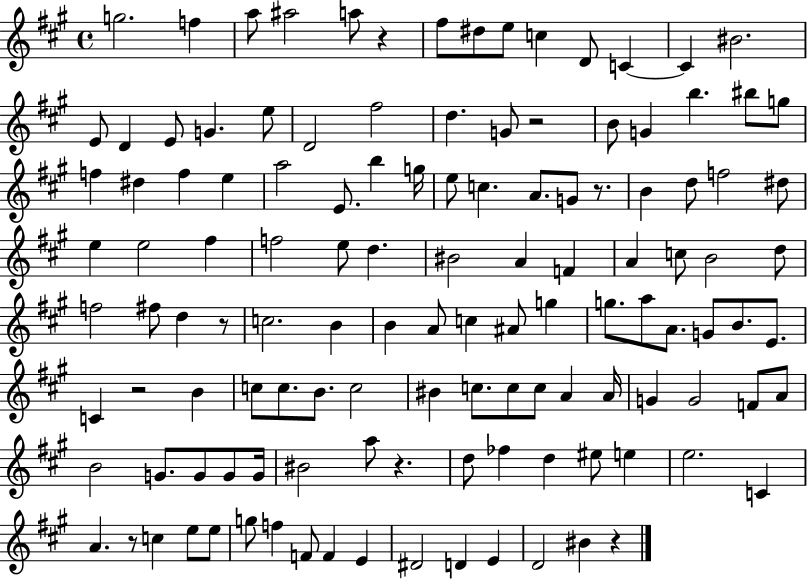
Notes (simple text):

G5/h. F5/q A5/e A#5/h A5/e R/q F#5/e D#5/e E5/e C5/q D4/e C4/q C4/q B#4/h. E4/e D4/q E4/e G4/q. E5/e D4/h F#5/h D5/q. G4/e R/h B4/e G4/q B5/q. B#5/e G5/e F5/q D#5/q F5/q E5/q A5/h E4/e. B5/q G5/s E5/e C5/q. A4/e. G4/e R/e. B4/q D5/e F5/h D#5/e E5/q E5/h F#5/q F5/h E5/e D5/q. B#4/h A4/q F4/q A4/q C5/e B4/h D5/e F5/h F#5/e D5/q R/e C5/h. B4/q B4/q A4/e C5/q A#4/e G5/q G5/e. A5/e A4/e. G4/e B4/e. E4/e. C4/q R/h B4/q C5/e C5/e. B4/e. C5/h B#4/q C5/e. C5/e C5/e A4/q A4/s G4/q G4/h F4/e A4/e B4/h G4/e. G4/e G4/e G4/s B#4/h A5/e R/q. D5/e Fb5/q D5/q E#5/e E5/q E5/h. C4/q A4/q. R/e C5/q E5/e E5/e G5/e F5/q F4/e F4/q E4/q D#4/h D4/q E4/q D4/h B#4/q R/q